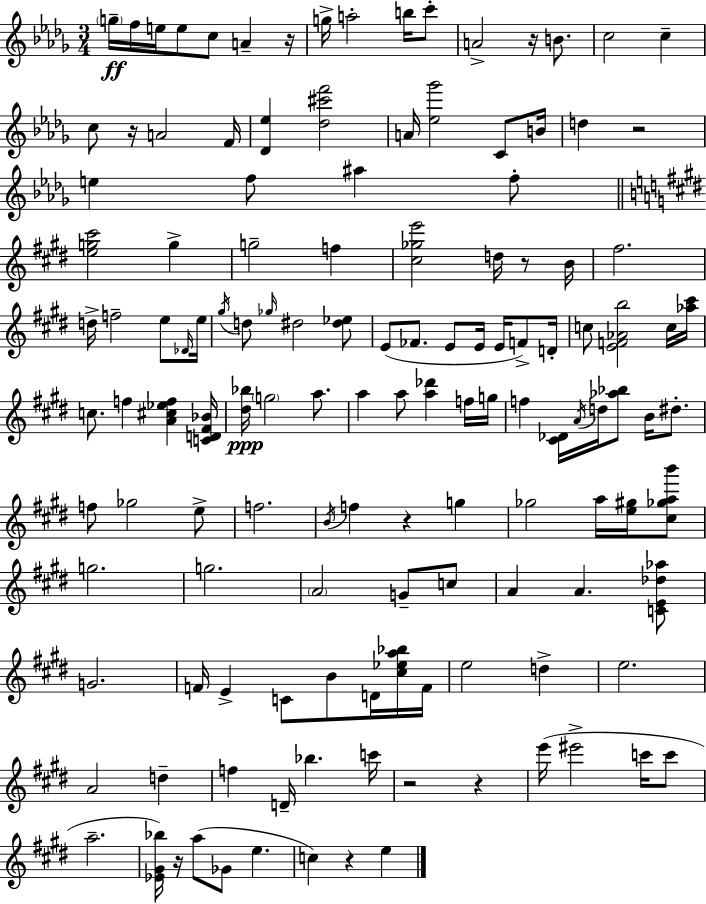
G5/s F5/s E5/s E5/e C5/e A4/q R/s G5/s A5/h B5/s C6/e A4/h R/s B4/e. C5/h C5/q C5/e R/s A4/h F4/s [Db4,Eb5]/q [Db5,C#6,F6]/h A4/s [Eb5,Gb6]/h C4/e B4/s D5/q R/h E5/q F5/e A#5/q F5/e [E5,G5,C#6]/h G5/q G5/h F5/q [C#5,Gb5,E6]/h D5/s R/e B4/s F#5/h. D5/s F5/h E5/e {Db4/s} E5/s {G#5/s} D5/e {Gb5/s} D#5/h [D#5,Eb5]/e E4/e Fb4/e. E4/e E4/s E4/s F4/e D4/s C5/e [E4,F4,Ab4,B5]/h C5/s [Ab5,C#6]/s C5/e. F5/q [A4,C#5,Eb5,F5]/q [C4,D4,F#4,Bb4]/s [D#5,Bb5]/s G5/h A5/e. A5/q A5/e [A5,Db6]/q F5/s G5/s F5/q [C#4,Db4]/s {A4/s} D5/s [Ab5,Bb5]/e B4/s D#5/e. F5/e Gb5/h E5/e F5/h. {B4/s} F5/q R/q G5/q Gb5/h A5/s [E5,G#5]/s [C#5,Gb5,A5,B6]/e G5/h. G5/h. A4/h G4/e C5/e A4/q A4/q. [C4,E4,Db5,Ab5]/e G4/h. F4/s E4/q C4/e B4/e D4/s [C#5,Eb5,A5,Bb5]/s F4/s E5/h D5/q E5/h. A4/h D5/q F5/q D4/s Bb5/q. C6/s R/h R/q E6/s E#6/h C6/s C6/e A5/h. [Eb4,G#4,Bb5]/s R/s A5/e Gb4/e E5/q. C5/q R/q E5/q